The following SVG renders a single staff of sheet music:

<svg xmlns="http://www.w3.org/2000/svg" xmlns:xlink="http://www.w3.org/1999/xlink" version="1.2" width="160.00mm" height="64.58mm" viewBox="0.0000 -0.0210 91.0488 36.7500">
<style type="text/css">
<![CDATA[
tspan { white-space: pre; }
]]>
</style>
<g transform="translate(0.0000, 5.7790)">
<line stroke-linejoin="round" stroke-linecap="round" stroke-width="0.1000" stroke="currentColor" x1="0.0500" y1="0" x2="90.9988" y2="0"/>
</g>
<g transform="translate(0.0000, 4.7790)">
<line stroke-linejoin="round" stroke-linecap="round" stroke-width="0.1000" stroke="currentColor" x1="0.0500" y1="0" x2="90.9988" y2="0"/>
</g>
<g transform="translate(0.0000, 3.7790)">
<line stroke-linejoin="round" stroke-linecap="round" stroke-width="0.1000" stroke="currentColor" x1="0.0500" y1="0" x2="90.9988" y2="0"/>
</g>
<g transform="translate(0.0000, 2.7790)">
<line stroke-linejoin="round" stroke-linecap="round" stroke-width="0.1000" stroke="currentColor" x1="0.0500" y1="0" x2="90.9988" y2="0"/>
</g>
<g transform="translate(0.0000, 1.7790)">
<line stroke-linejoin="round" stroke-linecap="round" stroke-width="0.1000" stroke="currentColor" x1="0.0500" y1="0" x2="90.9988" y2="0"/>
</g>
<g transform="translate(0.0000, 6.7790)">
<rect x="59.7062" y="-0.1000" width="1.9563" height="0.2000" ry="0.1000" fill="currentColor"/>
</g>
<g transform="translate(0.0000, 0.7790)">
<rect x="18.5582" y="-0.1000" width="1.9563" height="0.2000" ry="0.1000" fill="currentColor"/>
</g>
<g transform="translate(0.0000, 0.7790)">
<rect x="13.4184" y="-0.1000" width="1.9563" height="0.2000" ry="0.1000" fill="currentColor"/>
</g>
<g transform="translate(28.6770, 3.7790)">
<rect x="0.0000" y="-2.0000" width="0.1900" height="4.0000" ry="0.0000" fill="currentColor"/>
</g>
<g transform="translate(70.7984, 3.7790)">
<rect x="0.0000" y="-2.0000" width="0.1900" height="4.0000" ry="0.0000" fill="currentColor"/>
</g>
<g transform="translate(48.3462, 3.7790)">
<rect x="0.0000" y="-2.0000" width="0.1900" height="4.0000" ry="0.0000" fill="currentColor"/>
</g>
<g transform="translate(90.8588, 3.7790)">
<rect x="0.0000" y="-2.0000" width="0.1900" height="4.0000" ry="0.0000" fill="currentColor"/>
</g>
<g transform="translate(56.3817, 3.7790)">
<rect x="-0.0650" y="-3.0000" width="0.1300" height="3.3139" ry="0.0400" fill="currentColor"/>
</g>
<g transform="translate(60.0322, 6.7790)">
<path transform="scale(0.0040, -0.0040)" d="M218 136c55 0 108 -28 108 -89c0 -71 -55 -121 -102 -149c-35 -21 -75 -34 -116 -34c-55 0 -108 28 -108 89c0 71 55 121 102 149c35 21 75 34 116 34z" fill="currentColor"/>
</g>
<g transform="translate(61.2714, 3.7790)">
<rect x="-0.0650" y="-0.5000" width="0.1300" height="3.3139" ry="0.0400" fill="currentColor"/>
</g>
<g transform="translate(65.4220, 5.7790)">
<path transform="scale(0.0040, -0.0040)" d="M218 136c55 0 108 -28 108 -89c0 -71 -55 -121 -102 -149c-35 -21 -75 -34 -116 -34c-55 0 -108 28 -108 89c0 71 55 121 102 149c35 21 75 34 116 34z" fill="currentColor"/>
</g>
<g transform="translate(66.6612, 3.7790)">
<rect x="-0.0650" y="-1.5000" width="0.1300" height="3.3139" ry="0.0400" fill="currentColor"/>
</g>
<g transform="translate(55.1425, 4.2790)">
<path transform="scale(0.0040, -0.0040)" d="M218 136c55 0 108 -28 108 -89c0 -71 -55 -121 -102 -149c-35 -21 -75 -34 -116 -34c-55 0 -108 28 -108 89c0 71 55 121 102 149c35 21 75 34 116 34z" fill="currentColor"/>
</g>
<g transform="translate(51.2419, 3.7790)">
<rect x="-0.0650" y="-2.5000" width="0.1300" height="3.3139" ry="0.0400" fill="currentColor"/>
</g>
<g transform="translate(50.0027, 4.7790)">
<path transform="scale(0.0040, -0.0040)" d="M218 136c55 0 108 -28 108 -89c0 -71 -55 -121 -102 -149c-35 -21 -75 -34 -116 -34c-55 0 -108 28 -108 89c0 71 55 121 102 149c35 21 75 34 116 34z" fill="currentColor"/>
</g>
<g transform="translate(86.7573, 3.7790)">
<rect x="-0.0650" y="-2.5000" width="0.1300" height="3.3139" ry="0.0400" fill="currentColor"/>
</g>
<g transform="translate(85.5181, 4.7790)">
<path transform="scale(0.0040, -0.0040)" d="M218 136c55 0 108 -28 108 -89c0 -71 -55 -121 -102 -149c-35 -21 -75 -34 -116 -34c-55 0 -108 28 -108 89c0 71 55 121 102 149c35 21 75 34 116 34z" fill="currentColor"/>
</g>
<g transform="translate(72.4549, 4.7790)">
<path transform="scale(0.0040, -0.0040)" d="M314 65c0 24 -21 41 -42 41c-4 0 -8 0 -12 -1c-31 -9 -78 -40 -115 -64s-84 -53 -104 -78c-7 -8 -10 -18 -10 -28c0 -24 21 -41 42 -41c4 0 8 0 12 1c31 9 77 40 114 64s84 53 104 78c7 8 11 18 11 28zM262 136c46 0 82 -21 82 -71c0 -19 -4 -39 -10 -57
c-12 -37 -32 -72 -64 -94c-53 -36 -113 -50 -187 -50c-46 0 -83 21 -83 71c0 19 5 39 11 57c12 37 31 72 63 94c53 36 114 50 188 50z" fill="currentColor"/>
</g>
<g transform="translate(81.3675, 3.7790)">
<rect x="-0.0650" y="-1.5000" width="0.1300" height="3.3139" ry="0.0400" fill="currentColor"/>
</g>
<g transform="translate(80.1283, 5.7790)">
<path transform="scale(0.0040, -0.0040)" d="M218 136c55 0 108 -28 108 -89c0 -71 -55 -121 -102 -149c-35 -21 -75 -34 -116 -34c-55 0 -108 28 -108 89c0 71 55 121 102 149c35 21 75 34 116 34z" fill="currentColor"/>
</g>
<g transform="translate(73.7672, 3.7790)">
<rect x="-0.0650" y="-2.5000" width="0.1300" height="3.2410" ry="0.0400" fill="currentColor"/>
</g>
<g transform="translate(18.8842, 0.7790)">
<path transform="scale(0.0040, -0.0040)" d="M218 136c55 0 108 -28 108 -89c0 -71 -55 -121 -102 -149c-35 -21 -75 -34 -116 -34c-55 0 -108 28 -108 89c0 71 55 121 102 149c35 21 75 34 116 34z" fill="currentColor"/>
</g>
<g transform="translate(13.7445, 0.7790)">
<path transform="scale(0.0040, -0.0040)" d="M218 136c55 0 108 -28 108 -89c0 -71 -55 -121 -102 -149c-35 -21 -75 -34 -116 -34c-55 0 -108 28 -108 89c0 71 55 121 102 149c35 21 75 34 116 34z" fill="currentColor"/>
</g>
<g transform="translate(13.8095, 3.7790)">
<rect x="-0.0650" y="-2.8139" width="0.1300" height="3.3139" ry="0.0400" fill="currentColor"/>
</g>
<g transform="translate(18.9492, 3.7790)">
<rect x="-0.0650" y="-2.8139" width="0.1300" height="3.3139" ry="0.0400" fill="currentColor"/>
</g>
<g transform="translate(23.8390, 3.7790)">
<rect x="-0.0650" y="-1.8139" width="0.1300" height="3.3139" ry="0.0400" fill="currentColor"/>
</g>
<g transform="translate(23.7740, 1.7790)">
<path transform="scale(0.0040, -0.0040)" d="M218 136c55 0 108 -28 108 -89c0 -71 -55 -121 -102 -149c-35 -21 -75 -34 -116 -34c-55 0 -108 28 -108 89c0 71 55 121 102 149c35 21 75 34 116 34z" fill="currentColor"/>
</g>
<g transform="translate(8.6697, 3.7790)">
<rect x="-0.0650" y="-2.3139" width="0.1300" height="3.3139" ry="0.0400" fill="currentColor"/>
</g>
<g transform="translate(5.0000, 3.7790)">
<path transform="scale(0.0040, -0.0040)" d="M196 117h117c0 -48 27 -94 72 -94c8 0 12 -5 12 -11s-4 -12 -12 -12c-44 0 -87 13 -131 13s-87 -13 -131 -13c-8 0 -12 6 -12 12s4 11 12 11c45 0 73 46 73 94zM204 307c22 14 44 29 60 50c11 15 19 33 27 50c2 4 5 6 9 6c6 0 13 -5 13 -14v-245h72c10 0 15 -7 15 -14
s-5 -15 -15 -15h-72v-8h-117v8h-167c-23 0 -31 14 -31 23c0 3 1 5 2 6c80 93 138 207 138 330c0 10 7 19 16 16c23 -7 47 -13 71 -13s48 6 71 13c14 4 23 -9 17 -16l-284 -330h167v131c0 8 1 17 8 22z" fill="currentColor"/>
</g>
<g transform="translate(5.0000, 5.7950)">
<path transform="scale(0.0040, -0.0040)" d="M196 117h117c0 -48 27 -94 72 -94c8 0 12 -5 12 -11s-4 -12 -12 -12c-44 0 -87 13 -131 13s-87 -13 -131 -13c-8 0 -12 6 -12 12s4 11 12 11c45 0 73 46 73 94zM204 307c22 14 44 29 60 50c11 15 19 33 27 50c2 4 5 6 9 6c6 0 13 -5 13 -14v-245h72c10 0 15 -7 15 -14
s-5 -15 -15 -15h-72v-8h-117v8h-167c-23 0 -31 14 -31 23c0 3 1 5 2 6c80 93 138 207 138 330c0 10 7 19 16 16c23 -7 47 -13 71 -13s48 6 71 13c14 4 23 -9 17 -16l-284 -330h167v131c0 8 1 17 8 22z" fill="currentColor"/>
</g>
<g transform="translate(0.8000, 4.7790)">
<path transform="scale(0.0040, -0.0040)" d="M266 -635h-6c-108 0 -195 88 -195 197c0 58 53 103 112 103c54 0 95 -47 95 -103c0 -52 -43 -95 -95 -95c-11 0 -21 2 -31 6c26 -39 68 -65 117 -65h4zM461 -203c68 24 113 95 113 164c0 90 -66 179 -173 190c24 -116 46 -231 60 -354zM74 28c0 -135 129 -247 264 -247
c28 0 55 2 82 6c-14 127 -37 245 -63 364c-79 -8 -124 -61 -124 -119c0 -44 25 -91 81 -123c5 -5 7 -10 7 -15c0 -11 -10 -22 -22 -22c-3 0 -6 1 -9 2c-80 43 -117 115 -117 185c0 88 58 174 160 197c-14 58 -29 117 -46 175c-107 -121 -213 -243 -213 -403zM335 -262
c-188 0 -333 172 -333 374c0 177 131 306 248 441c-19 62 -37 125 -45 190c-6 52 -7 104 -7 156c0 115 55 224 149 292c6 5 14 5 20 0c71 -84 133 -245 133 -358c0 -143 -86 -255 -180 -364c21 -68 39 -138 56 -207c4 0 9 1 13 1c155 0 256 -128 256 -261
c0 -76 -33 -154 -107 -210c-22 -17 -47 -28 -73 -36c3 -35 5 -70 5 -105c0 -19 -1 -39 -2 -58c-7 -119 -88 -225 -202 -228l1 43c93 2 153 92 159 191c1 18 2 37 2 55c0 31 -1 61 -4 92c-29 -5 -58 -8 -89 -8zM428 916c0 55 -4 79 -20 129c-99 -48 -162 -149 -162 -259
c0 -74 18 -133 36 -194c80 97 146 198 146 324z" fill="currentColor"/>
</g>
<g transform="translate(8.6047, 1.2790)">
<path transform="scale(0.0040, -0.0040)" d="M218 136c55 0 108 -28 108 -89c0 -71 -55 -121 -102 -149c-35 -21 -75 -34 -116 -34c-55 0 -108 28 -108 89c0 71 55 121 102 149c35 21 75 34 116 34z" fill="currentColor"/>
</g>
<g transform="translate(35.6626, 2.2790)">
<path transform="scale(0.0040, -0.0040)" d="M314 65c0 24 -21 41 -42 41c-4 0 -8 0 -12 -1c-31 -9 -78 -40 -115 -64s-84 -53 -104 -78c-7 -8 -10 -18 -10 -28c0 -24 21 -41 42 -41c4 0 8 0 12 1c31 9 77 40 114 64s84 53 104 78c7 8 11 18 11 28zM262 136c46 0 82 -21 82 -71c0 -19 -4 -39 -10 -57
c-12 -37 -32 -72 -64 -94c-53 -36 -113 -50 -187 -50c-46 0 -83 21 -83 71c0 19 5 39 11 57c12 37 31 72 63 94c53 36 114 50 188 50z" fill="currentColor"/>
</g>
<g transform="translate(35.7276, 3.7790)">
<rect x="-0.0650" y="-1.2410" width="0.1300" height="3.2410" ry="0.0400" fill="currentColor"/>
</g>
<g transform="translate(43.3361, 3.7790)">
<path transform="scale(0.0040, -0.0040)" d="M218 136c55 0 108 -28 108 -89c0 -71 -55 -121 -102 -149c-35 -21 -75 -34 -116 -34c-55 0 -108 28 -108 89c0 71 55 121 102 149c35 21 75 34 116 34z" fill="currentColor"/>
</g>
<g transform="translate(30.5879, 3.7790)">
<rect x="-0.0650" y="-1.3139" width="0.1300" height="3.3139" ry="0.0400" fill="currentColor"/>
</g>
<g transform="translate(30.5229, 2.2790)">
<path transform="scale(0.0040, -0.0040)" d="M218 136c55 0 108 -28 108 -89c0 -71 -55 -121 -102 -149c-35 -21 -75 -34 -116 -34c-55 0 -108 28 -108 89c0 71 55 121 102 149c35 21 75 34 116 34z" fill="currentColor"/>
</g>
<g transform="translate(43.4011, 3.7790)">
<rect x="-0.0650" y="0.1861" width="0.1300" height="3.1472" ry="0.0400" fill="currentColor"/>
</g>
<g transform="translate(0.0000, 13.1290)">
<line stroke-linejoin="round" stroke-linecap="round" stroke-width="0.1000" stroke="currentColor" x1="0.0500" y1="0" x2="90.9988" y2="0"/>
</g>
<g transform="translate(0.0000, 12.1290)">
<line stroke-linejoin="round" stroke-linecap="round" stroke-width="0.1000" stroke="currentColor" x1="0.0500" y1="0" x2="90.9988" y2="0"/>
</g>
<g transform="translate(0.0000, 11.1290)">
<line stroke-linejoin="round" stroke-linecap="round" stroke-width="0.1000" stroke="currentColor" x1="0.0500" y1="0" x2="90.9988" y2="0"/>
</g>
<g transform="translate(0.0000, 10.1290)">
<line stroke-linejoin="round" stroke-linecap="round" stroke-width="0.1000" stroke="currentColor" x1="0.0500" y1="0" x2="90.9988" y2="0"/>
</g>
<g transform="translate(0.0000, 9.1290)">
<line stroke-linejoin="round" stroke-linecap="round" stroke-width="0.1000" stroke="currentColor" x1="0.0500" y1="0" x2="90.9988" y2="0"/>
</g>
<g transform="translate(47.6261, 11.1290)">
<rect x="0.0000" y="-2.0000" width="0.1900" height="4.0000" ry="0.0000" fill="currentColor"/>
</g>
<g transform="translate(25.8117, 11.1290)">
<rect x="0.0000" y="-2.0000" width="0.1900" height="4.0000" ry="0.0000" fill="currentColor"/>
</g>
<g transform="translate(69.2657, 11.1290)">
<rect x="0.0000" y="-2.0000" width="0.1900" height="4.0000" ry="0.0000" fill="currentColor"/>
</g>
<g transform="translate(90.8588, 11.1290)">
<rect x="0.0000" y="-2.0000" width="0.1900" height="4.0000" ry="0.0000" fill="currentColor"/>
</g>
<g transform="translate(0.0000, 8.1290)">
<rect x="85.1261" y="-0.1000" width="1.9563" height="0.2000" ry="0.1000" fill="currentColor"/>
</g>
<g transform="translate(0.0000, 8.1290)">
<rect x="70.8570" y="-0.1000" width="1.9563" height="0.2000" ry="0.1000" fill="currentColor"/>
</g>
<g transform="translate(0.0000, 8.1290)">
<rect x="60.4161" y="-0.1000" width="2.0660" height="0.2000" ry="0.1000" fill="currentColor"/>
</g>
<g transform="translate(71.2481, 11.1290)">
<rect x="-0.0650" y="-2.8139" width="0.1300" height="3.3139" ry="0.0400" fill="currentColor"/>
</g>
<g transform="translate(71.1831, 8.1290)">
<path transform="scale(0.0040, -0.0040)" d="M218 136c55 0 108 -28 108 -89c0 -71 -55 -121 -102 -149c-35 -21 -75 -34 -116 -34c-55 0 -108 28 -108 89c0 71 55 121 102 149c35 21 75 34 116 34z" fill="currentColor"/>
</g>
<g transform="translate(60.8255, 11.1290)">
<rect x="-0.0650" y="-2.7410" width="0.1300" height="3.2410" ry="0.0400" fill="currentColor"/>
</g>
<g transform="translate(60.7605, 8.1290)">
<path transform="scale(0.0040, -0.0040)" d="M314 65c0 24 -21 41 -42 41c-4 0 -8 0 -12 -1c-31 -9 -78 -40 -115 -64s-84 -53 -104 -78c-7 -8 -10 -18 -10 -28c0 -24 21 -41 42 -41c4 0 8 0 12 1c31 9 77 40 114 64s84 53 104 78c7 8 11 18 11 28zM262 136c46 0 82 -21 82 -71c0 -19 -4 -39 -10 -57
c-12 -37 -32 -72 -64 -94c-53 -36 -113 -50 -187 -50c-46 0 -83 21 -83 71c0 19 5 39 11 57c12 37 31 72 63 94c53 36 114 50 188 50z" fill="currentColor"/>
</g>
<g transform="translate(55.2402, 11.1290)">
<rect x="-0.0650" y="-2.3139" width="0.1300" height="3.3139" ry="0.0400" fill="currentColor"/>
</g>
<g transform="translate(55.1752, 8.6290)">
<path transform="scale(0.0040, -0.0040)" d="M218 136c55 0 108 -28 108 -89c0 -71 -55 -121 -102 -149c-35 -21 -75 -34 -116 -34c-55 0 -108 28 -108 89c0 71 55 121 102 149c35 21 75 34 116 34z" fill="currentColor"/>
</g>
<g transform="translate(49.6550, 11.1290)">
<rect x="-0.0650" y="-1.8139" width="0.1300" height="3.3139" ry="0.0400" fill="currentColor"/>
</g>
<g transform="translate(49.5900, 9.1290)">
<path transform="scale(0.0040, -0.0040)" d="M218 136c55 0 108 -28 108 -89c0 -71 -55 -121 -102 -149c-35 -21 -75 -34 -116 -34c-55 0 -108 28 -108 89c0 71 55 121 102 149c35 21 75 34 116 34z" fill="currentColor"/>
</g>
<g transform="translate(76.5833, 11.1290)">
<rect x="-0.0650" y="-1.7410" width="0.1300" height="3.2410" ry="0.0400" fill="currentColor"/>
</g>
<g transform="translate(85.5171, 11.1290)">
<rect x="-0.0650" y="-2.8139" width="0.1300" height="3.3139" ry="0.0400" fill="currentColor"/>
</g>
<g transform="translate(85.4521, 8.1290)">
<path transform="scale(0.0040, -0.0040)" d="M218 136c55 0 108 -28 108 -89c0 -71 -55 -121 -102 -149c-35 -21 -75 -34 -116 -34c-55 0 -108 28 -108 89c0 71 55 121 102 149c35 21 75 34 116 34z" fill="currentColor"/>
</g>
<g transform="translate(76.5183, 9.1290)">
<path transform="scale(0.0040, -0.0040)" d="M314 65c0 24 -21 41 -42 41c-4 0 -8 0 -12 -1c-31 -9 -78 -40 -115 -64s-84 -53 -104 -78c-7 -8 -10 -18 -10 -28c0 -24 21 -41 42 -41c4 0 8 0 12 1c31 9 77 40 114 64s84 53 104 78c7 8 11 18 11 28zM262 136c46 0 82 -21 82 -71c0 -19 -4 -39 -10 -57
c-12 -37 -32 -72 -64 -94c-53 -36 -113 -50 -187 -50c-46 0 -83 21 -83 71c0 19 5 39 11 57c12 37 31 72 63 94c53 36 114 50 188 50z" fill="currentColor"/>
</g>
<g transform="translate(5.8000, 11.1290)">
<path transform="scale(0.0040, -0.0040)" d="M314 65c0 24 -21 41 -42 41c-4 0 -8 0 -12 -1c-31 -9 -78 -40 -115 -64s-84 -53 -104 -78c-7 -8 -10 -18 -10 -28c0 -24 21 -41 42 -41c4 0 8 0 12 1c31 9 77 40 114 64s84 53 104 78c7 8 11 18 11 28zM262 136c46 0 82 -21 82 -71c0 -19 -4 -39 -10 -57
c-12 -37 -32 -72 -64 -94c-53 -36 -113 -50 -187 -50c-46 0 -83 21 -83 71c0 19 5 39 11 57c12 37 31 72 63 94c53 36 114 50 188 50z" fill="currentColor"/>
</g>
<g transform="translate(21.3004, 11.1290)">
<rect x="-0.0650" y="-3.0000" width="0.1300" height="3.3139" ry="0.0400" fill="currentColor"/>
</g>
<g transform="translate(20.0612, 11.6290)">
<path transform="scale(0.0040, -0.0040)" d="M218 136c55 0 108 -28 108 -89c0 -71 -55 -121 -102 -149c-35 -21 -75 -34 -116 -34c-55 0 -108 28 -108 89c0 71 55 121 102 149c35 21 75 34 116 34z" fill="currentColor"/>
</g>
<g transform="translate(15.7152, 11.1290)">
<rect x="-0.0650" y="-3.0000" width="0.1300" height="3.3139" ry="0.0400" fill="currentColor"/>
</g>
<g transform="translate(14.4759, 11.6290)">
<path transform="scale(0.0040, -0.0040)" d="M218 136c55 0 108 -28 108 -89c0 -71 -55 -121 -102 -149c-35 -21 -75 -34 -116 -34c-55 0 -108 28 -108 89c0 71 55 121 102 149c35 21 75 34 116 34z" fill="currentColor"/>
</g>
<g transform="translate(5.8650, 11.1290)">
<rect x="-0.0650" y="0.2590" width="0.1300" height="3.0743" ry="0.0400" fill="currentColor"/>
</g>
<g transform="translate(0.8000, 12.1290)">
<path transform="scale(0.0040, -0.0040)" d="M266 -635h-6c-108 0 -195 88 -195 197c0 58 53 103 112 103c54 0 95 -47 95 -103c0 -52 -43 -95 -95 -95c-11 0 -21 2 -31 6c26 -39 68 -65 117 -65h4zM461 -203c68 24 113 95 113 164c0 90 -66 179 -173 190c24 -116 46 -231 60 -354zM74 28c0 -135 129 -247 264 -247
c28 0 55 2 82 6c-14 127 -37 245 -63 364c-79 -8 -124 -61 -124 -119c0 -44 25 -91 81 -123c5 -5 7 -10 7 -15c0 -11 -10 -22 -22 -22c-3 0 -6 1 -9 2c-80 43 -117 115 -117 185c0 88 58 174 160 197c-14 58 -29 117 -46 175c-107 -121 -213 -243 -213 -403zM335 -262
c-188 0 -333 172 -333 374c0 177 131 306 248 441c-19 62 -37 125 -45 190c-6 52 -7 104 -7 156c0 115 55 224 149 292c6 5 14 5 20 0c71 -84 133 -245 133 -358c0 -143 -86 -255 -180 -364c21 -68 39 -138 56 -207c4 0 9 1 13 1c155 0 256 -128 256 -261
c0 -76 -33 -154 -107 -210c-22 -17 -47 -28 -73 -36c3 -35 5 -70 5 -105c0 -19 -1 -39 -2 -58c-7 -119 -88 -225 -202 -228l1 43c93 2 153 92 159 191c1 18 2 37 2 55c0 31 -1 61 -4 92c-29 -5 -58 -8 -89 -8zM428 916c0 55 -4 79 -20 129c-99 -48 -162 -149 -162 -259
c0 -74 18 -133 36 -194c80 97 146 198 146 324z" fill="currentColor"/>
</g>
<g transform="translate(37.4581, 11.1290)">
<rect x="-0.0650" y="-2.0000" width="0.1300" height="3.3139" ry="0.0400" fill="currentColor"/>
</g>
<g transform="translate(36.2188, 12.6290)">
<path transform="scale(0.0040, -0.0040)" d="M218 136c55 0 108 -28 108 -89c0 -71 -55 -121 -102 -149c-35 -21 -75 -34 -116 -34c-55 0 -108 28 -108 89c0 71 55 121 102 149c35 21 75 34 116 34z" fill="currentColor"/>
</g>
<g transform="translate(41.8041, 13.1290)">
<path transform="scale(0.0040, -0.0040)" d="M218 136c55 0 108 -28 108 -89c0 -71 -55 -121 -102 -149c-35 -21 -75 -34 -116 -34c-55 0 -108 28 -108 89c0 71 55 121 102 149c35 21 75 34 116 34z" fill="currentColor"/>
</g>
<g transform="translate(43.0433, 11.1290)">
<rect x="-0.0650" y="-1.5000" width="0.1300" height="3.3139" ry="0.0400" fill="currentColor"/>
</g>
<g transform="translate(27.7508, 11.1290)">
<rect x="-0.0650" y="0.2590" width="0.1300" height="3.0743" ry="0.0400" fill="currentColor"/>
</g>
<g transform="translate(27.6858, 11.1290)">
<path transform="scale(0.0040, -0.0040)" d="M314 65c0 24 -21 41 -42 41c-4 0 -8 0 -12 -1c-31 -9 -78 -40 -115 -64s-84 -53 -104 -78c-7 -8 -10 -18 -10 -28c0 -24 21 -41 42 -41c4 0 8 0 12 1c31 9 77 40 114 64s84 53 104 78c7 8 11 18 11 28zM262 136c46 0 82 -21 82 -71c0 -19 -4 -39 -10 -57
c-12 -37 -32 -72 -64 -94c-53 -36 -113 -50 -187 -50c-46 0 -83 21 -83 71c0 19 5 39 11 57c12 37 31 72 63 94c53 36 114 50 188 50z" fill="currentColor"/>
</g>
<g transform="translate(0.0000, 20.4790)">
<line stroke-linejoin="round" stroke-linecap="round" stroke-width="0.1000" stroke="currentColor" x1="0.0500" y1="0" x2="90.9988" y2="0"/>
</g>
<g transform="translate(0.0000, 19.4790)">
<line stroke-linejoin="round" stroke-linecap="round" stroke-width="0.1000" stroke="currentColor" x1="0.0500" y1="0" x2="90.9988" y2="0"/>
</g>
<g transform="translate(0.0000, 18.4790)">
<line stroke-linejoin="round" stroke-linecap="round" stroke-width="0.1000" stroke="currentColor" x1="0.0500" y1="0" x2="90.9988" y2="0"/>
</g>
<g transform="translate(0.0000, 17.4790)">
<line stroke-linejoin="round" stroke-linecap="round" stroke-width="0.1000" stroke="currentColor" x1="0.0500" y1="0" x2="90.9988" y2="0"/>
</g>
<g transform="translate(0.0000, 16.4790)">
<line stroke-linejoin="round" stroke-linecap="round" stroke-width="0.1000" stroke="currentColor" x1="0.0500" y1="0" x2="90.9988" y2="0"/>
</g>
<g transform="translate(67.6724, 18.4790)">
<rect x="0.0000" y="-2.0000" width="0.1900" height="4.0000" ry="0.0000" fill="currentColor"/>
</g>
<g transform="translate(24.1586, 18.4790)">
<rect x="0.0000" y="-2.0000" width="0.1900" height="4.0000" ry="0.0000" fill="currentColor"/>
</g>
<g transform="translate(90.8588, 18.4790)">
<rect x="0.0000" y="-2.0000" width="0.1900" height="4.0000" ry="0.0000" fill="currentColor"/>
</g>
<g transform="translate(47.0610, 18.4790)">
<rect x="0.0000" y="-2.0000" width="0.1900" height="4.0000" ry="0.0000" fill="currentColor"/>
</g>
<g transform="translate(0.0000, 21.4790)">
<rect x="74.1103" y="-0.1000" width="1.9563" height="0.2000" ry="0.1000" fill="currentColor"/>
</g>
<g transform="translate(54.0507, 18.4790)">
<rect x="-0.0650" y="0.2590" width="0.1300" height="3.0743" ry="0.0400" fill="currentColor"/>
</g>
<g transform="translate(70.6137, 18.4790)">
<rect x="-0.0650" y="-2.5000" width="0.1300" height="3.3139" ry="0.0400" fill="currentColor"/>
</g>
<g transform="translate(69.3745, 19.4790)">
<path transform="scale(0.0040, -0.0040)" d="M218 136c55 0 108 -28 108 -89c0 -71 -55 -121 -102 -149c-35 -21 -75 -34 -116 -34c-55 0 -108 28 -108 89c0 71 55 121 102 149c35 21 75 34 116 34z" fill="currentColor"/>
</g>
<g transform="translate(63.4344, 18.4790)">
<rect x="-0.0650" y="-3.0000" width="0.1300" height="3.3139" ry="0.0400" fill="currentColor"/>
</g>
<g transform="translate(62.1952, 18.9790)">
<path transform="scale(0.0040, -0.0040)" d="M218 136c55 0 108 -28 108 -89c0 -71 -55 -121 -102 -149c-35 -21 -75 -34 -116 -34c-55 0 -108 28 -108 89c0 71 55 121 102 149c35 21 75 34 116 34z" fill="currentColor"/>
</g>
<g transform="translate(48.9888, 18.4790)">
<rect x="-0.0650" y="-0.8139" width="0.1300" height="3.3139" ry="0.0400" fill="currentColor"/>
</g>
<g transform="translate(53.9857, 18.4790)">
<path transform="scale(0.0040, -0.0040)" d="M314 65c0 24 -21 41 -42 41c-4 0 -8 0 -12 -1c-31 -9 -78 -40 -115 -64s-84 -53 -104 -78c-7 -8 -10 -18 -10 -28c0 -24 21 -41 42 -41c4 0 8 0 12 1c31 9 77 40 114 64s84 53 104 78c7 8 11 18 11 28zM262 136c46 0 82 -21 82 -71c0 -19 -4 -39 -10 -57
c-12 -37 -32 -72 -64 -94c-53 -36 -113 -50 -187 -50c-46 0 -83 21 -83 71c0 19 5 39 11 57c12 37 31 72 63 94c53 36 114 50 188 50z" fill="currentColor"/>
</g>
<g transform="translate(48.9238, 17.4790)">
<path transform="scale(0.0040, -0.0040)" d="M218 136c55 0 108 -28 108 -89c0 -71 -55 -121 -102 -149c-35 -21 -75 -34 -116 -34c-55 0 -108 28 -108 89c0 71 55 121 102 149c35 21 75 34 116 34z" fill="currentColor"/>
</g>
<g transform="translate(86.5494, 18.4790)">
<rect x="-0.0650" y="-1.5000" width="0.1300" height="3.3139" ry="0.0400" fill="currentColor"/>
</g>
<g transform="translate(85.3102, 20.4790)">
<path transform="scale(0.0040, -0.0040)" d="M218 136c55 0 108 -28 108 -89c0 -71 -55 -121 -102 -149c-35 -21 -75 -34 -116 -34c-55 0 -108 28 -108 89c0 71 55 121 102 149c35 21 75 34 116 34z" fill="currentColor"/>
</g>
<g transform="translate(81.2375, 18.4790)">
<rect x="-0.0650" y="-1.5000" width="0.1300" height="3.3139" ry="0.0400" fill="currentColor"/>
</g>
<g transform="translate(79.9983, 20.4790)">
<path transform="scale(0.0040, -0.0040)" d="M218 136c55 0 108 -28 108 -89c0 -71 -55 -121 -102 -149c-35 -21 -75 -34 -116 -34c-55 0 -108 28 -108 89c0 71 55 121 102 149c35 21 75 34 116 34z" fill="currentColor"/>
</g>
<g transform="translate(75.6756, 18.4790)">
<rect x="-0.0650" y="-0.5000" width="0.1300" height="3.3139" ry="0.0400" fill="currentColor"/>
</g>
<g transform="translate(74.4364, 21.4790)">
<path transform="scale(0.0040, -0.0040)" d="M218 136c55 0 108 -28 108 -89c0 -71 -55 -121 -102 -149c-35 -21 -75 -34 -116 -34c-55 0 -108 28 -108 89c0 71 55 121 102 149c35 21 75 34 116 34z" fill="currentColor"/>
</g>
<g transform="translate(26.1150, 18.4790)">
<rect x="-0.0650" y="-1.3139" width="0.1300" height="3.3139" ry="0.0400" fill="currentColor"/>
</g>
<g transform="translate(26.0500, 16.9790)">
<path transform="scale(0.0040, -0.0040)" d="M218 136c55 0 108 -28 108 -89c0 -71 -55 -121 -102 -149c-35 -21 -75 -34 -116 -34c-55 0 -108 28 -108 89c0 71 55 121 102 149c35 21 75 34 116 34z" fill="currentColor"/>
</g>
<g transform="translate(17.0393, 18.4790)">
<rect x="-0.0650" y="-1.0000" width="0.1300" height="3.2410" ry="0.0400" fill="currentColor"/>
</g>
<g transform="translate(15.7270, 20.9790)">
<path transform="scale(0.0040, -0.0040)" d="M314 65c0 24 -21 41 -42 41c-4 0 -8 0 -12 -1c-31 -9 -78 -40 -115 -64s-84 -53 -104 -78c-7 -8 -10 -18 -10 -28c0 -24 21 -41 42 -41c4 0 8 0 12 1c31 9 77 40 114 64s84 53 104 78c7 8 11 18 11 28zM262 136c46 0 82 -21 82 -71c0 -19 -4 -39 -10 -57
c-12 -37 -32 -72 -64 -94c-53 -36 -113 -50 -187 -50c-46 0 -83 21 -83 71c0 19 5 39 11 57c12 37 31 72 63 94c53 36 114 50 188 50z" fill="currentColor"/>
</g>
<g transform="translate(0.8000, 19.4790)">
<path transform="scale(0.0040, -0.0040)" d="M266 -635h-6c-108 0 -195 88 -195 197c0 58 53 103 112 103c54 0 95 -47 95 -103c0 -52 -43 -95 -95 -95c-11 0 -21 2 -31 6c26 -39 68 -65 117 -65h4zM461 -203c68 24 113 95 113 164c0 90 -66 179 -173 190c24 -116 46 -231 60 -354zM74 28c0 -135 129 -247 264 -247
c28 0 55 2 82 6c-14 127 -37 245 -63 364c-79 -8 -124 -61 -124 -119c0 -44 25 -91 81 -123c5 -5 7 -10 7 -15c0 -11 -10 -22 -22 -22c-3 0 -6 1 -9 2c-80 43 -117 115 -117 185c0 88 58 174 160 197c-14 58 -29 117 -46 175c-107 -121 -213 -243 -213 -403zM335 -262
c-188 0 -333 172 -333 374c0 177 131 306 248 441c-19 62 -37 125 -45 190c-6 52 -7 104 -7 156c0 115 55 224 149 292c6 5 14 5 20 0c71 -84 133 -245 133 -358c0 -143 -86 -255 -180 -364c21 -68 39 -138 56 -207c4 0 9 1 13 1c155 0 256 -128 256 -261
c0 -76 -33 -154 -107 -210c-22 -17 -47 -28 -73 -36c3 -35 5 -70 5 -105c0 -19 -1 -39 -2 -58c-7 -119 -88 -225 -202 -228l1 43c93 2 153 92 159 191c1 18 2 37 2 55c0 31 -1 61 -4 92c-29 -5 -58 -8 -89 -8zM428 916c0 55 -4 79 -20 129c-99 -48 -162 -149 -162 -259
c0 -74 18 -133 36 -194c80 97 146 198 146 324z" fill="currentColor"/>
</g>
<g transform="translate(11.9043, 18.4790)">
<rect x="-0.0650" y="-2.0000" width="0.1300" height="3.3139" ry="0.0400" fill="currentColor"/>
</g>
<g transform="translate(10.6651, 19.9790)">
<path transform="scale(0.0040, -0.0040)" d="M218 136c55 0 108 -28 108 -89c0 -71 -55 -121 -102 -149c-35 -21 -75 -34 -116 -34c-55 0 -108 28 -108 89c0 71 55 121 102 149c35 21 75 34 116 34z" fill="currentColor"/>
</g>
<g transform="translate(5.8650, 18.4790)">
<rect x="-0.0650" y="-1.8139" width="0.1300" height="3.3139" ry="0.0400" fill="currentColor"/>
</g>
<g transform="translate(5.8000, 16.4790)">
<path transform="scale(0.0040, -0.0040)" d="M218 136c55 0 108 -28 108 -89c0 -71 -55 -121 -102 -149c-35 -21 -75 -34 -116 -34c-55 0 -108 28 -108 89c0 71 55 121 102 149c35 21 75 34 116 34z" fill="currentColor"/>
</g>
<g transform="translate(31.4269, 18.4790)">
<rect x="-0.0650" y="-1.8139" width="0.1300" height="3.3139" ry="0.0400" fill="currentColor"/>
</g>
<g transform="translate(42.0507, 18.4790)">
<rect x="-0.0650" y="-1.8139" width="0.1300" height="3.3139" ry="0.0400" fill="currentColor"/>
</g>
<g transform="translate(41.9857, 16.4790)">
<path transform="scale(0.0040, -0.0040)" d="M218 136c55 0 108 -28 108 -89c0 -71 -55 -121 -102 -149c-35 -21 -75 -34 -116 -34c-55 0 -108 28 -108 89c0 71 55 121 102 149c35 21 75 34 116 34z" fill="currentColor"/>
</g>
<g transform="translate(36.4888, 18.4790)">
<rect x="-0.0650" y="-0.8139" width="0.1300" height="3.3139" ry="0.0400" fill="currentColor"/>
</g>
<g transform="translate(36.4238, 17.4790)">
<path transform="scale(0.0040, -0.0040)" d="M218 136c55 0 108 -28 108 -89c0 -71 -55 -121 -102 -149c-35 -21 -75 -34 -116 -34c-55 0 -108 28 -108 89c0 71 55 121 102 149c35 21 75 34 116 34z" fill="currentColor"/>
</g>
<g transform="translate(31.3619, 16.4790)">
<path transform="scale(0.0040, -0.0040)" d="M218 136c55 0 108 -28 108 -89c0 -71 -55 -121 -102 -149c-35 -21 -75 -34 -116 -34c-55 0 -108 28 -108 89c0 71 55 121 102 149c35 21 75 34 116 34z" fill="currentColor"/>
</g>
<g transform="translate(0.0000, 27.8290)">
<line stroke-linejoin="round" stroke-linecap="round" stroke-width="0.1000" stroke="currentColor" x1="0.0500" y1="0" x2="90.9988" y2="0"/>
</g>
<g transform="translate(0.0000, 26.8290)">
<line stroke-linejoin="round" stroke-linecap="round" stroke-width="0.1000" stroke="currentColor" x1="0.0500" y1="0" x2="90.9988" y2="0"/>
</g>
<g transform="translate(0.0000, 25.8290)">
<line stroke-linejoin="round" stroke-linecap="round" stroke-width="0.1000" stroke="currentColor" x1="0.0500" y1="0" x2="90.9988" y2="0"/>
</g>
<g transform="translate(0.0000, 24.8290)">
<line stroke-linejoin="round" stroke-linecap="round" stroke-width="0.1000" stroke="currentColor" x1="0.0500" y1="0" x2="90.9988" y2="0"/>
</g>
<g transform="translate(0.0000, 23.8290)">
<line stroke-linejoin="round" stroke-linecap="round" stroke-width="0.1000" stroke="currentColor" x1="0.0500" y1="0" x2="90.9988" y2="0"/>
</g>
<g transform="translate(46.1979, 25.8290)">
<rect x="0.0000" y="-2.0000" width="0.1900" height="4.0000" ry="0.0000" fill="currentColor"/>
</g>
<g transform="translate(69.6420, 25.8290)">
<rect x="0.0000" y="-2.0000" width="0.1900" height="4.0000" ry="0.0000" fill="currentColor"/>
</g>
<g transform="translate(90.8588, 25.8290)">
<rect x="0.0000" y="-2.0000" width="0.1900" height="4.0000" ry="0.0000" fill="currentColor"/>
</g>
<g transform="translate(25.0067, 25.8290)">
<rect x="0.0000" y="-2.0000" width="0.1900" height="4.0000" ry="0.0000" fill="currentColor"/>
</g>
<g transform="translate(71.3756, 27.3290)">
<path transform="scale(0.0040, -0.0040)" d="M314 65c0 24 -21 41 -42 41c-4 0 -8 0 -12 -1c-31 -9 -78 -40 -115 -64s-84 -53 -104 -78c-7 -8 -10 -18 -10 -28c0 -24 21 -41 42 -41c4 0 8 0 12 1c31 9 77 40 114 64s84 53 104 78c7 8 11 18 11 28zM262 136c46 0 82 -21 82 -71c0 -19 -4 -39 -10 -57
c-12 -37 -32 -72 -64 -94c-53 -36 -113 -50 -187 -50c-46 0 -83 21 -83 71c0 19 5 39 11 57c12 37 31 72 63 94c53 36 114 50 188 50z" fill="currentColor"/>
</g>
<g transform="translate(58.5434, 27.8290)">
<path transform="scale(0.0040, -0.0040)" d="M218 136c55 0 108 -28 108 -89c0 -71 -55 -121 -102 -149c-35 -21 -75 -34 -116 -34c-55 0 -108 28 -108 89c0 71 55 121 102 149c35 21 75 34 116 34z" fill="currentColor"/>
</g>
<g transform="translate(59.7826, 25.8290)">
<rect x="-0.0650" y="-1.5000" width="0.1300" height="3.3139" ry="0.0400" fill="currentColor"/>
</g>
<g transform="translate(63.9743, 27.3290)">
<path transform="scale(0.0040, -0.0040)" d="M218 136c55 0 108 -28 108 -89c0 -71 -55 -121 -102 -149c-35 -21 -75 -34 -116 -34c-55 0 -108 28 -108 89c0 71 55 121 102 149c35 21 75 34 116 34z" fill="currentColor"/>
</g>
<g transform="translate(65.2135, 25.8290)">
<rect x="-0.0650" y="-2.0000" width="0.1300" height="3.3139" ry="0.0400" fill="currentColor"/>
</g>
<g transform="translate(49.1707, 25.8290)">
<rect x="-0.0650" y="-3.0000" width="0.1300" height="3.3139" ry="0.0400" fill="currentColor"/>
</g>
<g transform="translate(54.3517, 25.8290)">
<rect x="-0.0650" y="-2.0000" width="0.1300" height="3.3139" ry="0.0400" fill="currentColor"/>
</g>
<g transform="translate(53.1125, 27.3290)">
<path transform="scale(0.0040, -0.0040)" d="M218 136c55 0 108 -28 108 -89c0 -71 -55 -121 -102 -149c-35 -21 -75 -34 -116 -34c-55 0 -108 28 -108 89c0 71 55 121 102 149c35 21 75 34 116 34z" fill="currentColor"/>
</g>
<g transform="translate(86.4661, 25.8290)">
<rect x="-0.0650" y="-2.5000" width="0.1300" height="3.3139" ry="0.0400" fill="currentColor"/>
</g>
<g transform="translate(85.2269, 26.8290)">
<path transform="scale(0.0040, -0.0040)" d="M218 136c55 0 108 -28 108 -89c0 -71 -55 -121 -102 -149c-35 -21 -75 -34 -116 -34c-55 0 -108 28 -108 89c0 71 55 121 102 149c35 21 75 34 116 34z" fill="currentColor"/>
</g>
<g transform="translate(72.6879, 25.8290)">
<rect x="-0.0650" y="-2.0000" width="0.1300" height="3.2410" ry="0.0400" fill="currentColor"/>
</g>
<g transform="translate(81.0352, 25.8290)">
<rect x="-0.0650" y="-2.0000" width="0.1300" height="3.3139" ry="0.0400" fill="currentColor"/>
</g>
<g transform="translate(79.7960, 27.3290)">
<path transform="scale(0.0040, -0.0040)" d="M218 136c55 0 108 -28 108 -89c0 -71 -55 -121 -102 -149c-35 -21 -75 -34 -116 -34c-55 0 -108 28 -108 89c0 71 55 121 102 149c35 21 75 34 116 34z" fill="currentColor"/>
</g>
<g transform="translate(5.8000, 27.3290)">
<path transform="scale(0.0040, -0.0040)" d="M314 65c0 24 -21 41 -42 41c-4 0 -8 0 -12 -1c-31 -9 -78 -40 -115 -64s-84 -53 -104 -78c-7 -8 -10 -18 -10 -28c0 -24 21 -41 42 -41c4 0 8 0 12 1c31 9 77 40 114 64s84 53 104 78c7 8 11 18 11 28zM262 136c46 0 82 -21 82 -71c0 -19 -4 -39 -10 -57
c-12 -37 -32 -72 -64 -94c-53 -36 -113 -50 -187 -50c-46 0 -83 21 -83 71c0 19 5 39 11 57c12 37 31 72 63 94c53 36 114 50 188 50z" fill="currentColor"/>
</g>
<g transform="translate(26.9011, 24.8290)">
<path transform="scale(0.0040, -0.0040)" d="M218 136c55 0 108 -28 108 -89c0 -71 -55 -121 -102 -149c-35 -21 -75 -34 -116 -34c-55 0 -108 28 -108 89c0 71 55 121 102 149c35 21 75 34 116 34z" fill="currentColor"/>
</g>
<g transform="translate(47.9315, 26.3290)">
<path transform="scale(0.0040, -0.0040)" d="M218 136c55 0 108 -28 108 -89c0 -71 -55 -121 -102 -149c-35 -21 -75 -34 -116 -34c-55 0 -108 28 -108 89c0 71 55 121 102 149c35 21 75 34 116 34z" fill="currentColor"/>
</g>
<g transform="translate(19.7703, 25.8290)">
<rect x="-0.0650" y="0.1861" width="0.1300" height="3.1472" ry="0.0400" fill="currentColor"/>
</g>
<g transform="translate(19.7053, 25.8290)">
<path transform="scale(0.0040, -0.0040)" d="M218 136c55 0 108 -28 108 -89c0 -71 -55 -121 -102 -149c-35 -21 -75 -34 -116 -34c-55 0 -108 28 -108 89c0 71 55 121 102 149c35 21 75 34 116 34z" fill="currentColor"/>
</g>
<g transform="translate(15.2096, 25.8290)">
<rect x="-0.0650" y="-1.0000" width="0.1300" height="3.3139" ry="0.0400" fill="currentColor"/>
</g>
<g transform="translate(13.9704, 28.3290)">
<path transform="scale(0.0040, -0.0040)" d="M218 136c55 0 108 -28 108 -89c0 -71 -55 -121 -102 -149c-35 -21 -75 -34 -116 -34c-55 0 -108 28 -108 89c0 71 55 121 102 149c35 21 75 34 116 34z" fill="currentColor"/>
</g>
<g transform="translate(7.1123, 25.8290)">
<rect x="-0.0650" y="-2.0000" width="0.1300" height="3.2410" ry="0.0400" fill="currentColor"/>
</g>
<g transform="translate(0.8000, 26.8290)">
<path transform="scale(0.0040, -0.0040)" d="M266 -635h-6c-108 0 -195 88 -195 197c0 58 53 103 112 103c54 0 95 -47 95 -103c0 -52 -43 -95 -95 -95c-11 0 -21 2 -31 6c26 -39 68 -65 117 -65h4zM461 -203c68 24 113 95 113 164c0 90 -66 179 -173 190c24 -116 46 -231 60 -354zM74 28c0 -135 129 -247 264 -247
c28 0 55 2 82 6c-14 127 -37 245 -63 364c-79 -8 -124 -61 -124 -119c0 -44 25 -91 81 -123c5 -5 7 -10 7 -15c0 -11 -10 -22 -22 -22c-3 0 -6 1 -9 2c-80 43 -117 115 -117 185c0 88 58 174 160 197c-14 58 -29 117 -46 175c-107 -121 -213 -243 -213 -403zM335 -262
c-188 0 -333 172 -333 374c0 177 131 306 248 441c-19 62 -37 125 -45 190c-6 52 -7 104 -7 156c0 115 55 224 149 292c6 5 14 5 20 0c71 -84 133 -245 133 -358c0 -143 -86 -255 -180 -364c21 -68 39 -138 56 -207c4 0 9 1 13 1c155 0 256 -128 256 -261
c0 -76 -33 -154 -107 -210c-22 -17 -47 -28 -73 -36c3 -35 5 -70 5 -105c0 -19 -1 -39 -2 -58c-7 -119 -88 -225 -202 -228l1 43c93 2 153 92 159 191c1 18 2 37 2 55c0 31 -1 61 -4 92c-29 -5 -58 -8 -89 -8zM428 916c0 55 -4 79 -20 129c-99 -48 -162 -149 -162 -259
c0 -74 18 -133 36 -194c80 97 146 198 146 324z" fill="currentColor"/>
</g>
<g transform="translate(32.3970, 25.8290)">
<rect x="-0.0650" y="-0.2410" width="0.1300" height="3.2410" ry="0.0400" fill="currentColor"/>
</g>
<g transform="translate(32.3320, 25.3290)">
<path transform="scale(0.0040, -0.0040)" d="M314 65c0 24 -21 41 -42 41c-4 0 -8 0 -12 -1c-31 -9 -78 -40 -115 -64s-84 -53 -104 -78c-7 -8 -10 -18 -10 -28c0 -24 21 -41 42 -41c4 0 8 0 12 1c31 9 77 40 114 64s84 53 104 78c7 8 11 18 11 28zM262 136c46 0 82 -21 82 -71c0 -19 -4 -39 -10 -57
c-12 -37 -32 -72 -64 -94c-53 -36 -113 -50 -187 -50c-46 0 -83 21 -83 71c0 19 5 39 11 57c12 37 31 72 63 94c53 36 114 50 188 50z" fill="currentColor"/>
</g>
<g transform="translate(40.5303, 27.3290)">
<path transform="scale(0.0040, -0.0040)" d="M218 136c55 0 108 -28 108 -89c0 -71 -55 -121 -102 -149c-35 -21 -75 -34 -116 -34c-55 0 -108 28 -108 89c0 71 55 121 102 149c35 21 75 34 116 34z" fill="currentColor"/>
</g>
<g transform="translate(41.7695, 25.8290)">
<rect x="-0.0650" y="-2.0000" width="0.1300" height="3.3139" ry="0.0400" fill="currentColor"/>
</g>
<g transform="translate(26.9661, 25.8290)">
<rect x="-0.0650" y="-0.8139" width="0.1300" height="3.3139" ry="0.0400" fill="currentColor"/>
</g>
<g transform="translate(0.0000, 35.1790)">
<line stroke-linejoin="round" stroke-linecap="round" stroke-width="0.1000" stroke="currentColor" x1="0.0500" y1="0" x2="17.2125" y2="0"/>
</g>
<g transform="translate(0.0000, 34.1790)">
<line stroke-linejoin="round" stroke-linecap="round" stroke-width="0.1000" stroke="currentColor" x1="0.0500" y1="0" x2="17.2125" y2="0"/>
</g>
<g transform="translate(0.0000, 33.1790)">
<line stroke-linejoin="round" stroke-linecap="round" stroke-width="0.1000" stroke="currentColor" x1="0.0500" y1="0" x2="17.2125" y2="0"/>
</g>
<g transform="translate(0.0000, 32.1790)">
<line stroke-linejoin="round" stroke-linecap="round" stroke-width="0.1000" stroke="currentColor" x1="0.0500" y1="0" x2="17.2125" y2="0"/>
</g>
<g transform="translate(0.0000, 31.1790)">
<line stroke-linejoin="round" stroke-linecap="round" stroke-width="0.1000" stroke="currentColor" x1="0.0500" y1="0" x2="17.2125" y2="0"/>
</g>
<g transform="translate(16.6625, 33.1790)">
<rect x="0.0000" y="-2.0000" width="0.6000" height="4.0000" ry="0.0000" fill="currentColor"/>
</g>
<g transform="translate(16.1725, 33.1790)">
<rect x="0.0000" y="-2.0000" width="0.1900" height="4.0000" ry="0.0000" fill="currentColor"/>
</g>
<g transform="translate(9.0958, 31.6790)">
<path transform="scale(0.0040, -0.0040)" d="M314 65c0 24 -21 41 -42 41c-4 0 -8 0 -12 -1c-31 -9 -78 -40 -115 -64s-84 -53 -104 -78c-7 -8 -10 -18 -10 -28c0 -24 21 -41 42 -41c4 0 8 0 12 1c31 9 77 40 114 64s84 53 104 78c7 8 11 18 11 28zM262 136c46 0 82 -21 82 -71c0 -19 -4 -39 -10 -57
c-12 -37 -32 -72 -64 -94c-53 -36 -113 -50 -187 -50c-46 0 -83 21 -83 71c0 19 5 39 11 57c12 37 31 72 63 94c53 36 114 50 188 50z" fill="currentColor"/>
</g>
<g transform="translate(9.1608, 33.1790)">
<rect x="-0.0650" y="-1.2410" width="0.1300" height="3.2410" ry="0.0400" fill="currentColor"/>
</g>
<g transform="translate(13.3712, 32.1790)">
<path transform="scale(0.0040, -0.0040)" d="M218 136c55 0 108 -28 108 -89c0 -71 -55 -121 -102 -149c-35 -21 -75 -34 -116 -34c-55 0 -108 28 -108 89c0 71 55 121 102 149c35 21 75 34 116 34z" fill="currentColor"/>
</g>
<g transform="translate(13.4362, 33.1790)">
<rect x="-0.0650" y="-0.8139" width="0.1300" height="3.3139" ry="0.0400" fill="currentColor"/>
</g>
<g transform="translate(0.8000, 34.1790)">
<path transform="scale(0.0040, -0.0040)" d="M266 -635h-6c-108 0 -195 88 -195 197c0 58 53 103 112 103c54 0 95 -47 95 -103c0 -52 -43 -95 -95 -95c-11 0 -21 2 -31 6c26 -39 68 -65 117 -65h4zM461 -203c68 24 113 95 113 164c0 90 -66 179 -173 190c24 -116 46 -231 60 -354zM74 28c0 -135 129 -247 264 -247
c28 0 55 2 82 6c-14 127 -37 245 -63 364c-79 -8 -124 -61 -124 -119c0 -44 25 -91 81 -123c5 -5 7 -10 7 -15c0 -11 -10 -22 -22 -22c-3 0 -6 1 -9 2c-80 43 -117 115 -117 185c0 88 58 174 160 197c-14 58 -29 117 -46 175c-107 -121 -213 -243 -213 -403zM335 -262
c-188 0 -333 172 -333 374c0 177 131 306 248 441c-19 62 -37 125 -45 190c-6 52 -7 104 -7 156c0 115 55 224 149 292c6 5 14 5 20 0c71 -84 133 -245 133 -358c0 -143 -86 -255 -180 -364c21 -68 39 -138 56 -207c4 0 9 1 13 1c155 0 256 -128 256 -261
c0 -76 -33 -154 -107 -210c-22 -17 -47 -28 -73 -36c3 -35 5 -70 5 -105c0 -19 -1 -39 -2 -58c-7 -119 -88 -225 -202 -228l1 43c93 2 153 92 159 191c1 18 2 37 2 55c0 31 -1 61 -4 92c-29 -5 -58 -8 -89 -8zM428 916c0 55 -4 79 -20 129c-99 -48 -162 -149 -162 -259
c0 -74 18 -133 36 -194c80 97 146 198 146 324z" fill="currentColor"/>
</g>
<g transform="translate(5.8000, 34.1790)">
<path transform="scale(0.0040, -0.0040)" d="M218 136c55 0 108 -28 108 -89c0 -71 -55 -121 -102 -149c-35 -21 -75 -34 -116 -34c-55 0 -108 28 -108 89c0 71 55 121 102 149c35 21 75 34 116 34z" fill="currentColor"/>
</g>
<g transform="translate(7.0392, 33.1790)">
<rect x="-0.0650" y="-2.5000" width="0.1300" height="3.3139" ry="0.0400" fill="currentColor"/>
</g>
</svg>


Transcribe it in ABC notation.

X:1
T:
M:4/4
L:1/8
K:C
g2 a2 a2 f2 | e2 e4 B2 | G2 A2 C2 E2 | G4 E2 G2 |
B4 A2 A2 | B4 F2 E2 | f2 g2 a4 | a2 f4 a2 |
f2 F2 D4 | e2 f2 d2 f2 | d2 B4 A2 | G2 C2 E2 E2 |
F4 D2 B2 | d2 c4 F2 | A2 F2 E2 F2 | F4 F2 G2 |
G2 e4 d2 |]